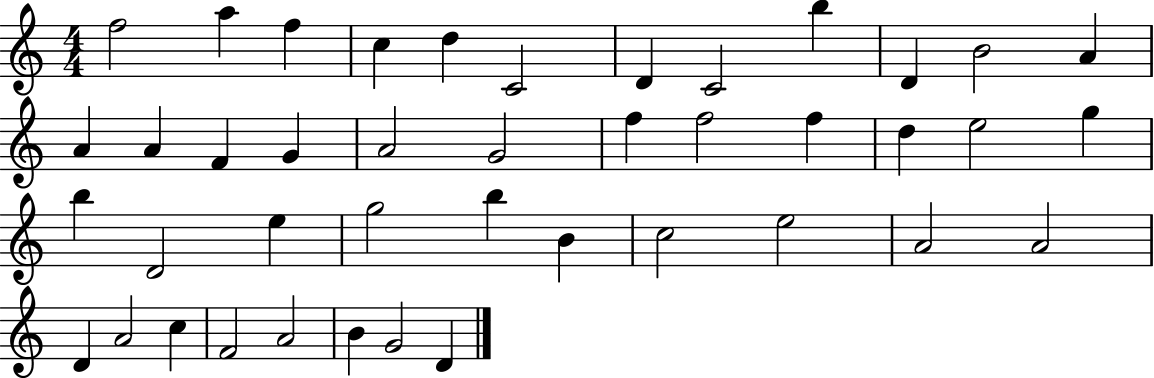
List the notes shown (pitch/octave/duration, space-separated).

F5/h A5/q F5/q C5/q D5/q C4/h D4/q C4/h B5/q D4/q B4/h A4/q A4/q A4/q F4/q G4/q A4/h G4/h F5/q F5/h F5/q D5/q E5/h G5/q B5/q D4/h E5/q G5/h B5/q B4/q C5/h E5/h A4/h A4/h D4/q A4/h C5/q F4/h A4/h B4/q G4/h D4/q